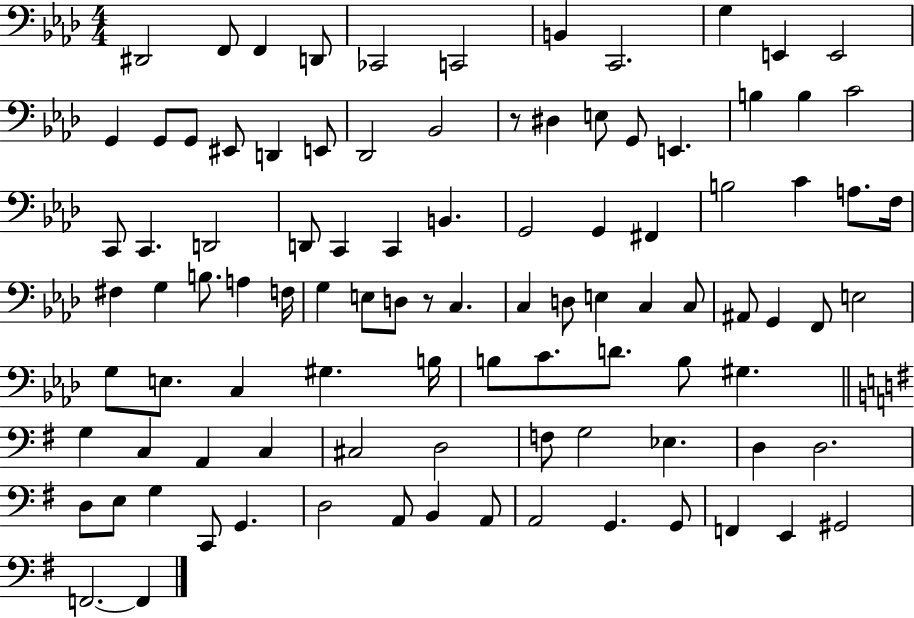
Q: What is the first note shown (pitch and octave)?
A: D#2